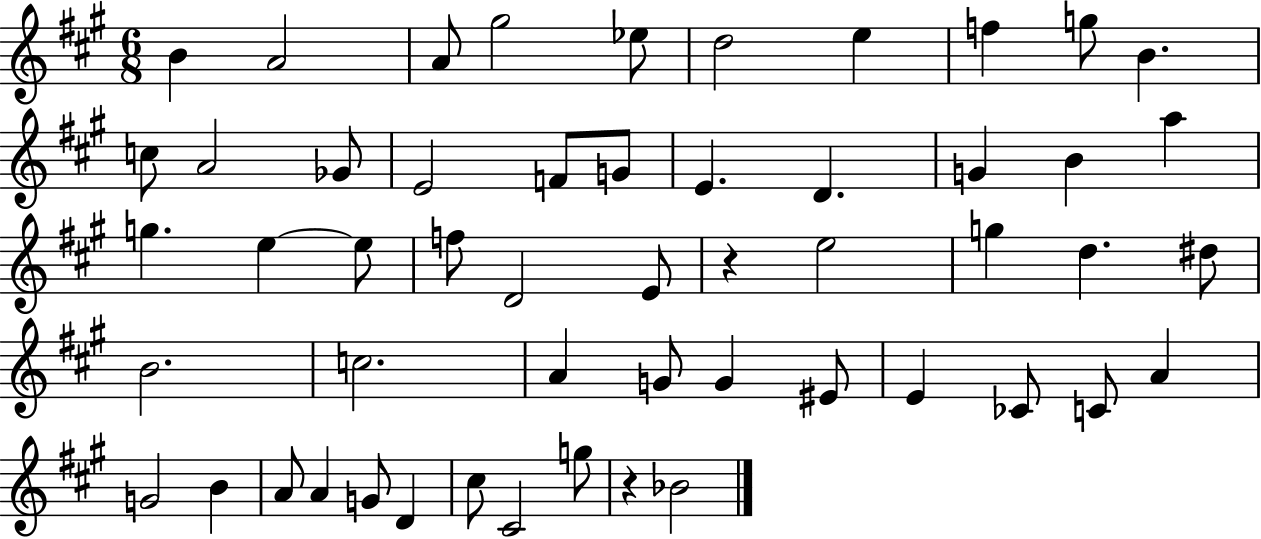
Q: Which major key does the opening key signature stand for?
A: A major